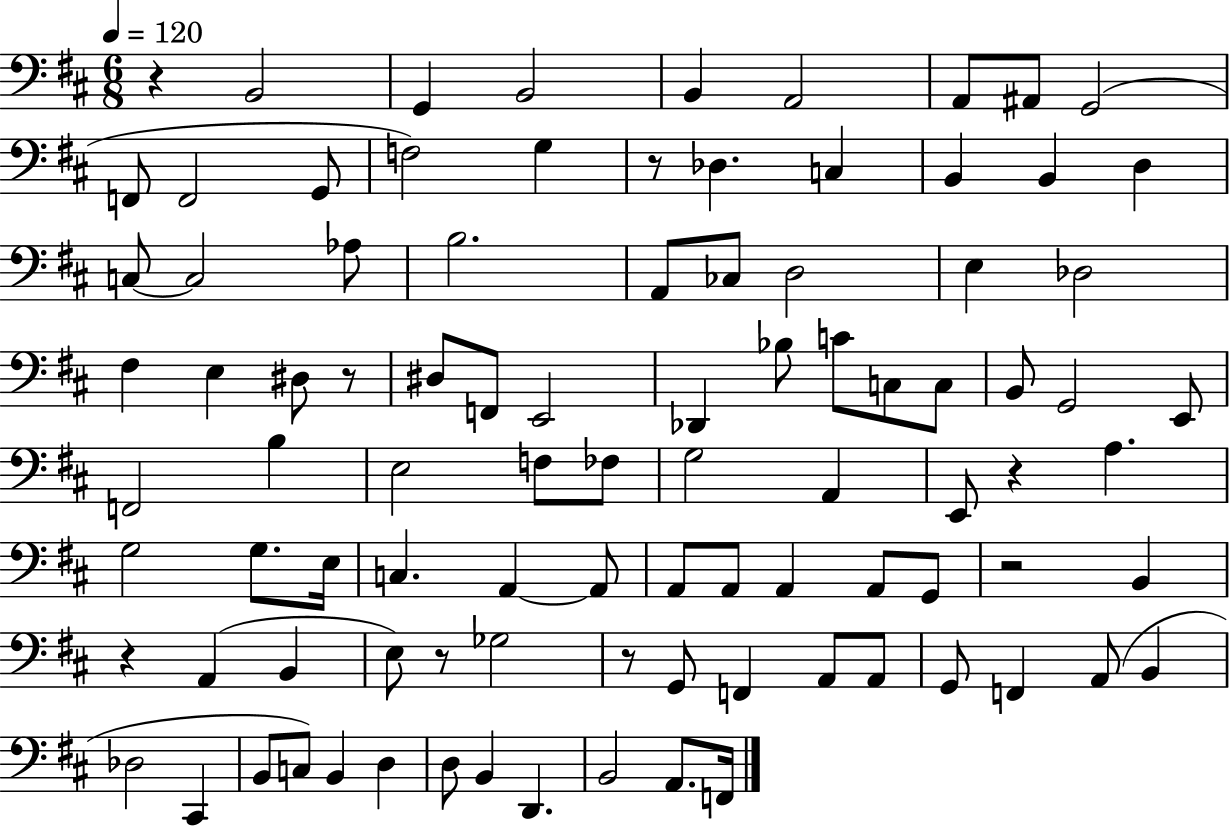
X:1
T:
M:6/8
L:1/8
Q:1/4=120
K:D clef=bass
z2 B,,4 | G,,2 B,,4 | B,,2 A,,4 | A,, ^A,, (G,,4 |
=F,, =F,,4 G,, | =F,4) G,2 | z _D,3 =C,2 | B,,2 B,,2 D,2 |
=C,- =C,4 _A, | B,6 | A,, _C, D,4 | E,2 _D,4 |
F,2 E,2 ^D, z | ^D, =F,, E,,4 | _D,,2 _B, =C =C, =C, | B,, G,,4 E,, |
=F,,4 B,2 | E,4 =F, _F, | G,4 A,,2 | E,, z2 A,3 |
G,4 G,3/2 E,/2 | =C,3 A,,2- A,, | A,, A,, A,,2 A,, G,, | z4 B,,2 |
z2 (A,,2 B,,2 | E,) z _G,4 | z G,, =F,,2 A,, A,, | G,, =F,,2 (A,, B,,2 |
_D,4 C,,2 | B,, =C,) B,,2 D,2 | D, B,,2 D,,3 | B,,4 A,,3/2 =F,,/2 |]